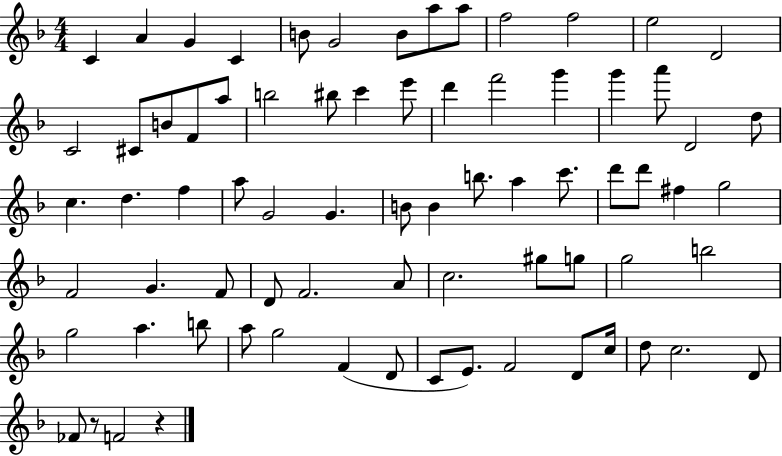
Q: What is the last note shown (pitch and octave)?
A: F4